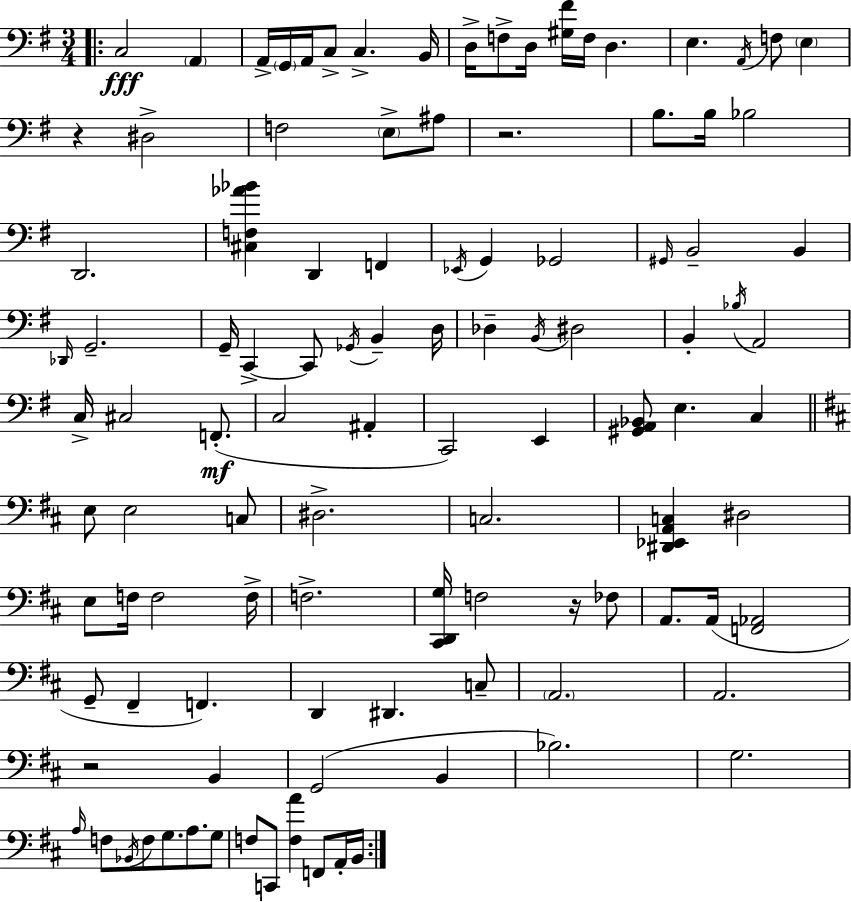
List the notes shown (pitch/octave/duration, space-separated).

C3/h A2/q A2/s G2/s A2/s C3/e C3/q. B2/s D3/s F3/e D3/s [G#3,F#4]/s F3/s D3/q. E3/q. {A2/s} F3/e E3/q R/q D#3/h F3/h E3/e A#3/e R/h. B3/e. B3/s Bb3/h D2/h. [C#3,F3,Ab4,Bb4]/q D2/q F2/q {Eb2/s} G2/q Gb2/h {G#2/s} B2/h B2/q {Db2/s} G2/h. G2/s C2/q C2/e {Gb2/s} B2/q D3/s Db3/q {B2/s} D#3/h B2/q {Bb3/s} A2/h C3/s C#3/h F2/e. C3/h A#2/q C2/h E2/q [G#2,A2,Bb2]/e E3/q. C3/q E3/e E3/h C3/e D#3/h. C3/h. [D#2,Eb2,A2,C3]/q D#3/h E3/e F3/s F3/h F3/s F3/h. [C#2,D2,G3]/s F3/h R/s Fb3/e A2/e. A2/s [F2,Ab2]/h G2/e F#2/q F2/q. D2/q D#2/q. C3/e A2/h. A2/h. R/h B2/q G2/h B2/q Bb3/h. G3/h. {A3/s} F3/e {Bb2/s} F3/e G3/e. A3/e. G3/e F3/e C2/e [F3,A4]/q F2/e A2/s B2/s